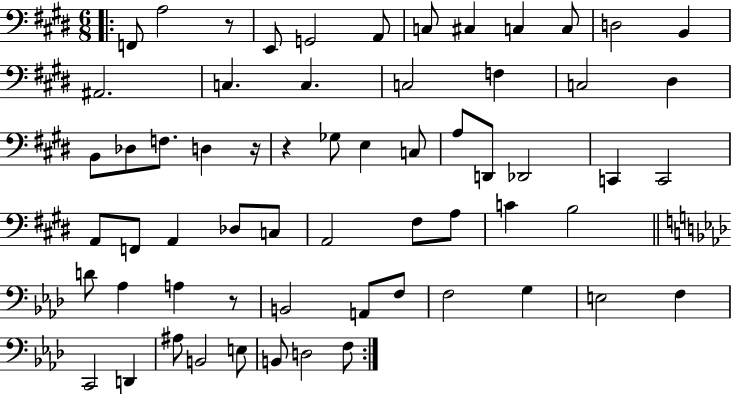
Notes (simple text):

F2/e A3/h R/e E2/e G2/h A2/e C3/e C#3/q C3/q C3/e D3/h B2/q A#2/h. C3/q. C3/q. C3/h F3/q C3/h D#3/q B2/e Db3/e F3/e. D3/q R/s R/q Gb3/e E3/q C3/e A3/e D2/e Db2/h C2/q C2/h A2/e F2/e A2/q Db3/e C3/e A2/h F#3/e A3/e C4/q B3/h D4/e Ab3/q A3/q R/e B2/h A2/e F3/e F3/h G3/q E3/h F3/q C2/h D2/q A#3/e B2/h E3/e B2/e D3/h F3/e